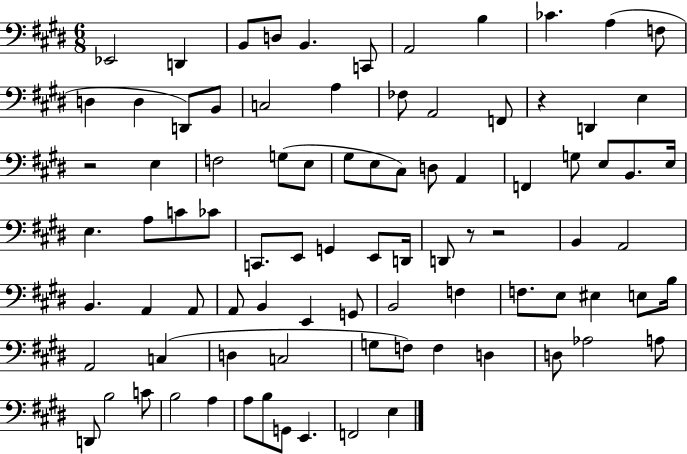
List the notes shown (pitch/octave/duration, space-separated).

Eb2/h D2/q B2/e D3/e B2/q. C2/e A2/h B3/q Cb4/q. A3/q F3/e D3/q D3/q D2/e B2/e C3/h A3/q Fb3/e A2/h F2/e R/q D2/q E3/q R/h E3/q F3/h G3/e E3/e G#3/e E3/e C#3/e D3/e A2/q F2/q G3/e E3/e B2/e. E3/s E3/q. A3/e C4/e Cb4/e C2/e. E2/e G2/q E2/e D2/s D2/e R/e R/h B2/q A2/h B2/q. A2/q A2/e A2/e B2/q E2/q G2/e B2/h F3/q F3/e. E3/e E#3/q E3/e B3/s A2/h C3/q D3/q C3/h G3/e F3/e F3/q D3/q D3/e Ab3/h A3/e D2/e B3/h C4/e B3/h A3/q A3/e B3/e G2/e E2/q. F2/h E3/q